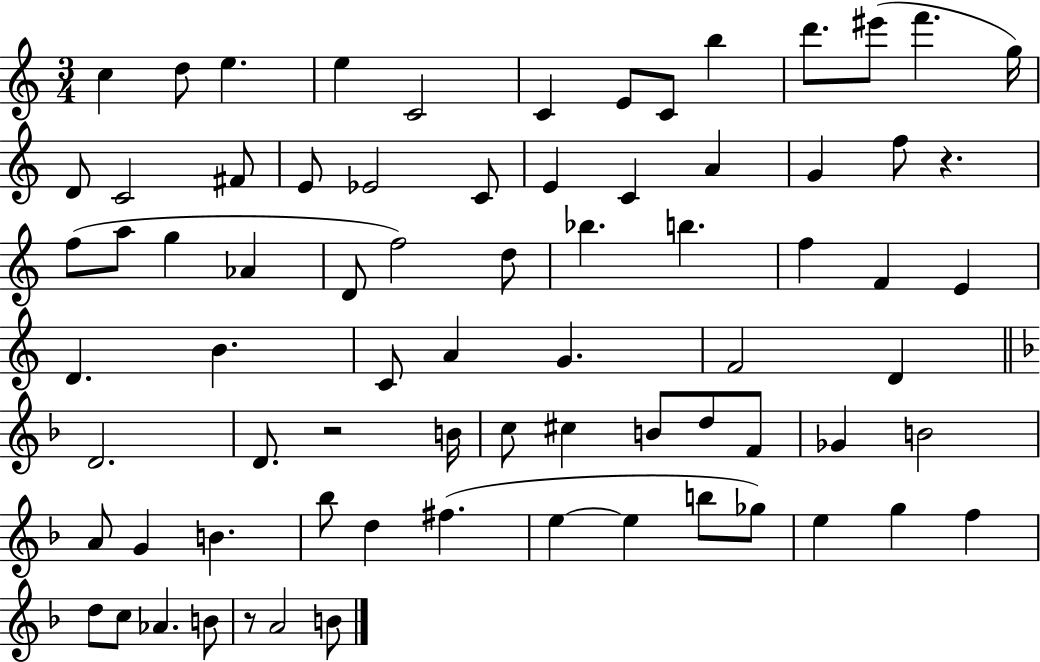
{
  \clef treble
  \numericTimeSignature
  \time 3/4
  \key c \major
  c''4 d''8 e''4. | e''4 c'2 | c'4 e'8 c'8 b''4 | d'''8. eis'''8( f'''4. g''16) | \break d'8 c'2 fis'8 | e'8 ees'2 c'8 | e'4 c'4 a'4 | g'4 f''8 r4. | \break f''8( a''8 g''4 aes'4 | d'8 f''2) d''8 | bes''4. b''4. | f''4 f'4 e'4 | \break d'4. b'4. | c'8 a'4 g'4. | f'2 d'4 | \bar "||" \break \key d \minor d'2. | d'8. r2 b'16 | c''8 cis''4 b'8 d''8 f'8 | ges'4 b'2 | \break a'8 g'4 b'4. | bes''8 d''4 fis''4.( | e''4~ e''4 b''8 ges''8) | e''4 g''4 f''4 | \break d''8 c''8 aes'4. b'8 | r8 a'2 b'8 | \bar "|."
}